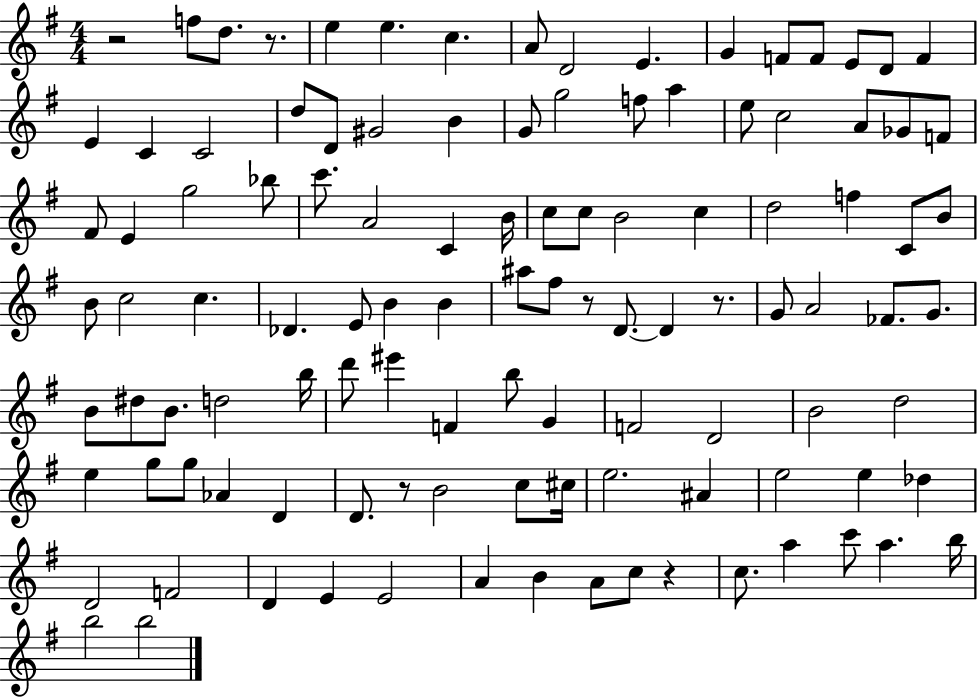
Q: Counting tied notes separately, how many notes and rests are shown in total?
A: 111